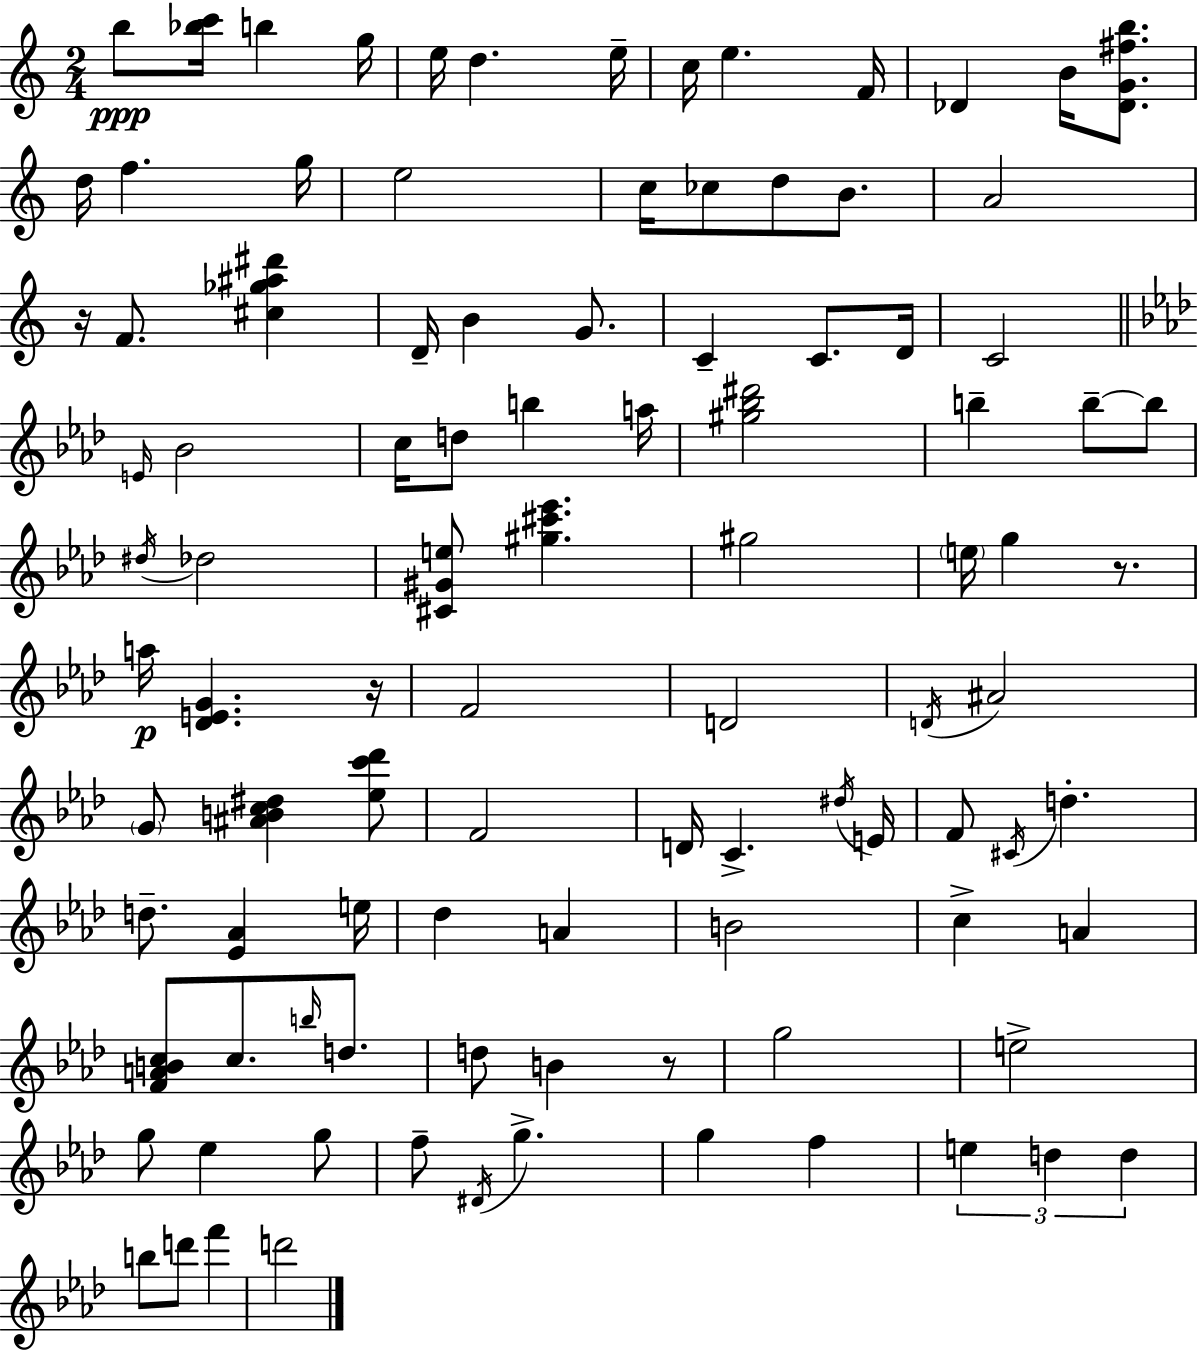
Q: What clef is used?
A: treble